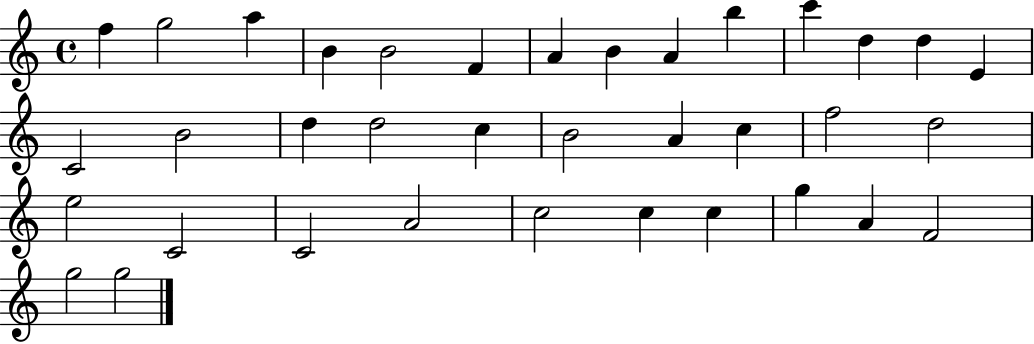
X:1
T:
M:C
L:1/8
K:C
f2 g4 a2 | B2 B4 F2 | A2 B2 A2 b2 | c'2 d2 d2 E2 |
C4 B4 | d2 d4 c2 | B4 A2 c2 | f4 d4 |
e4 C4 | C4 A4 | c4 c2 c2 | g2 A2 F4 |
g4 g4 |]